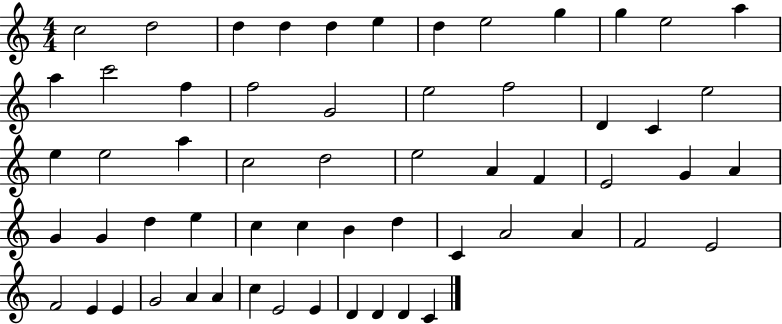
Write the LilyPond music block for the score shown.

{
  \clef treble
  \numericTimeSignature
  \time 4/4
  \key c \major
  c''2 d''2 | d''4 d''4 d''4 e''4 | d''4 e''2 g''4 | g''4 e''2 a''4 | \break a''4 c'''2 f''4 | f''2 g'2 | e''2 f''2 | d'4 c'4 e''2 | \break e''4 e''2 a''4 | c''2 d''2 | e''2 a'4 f'4 | e'2 g'4 a'4 | \break g'4 g'4 d''4 e''4 | c''4 c''4 b'4 d''4 | c'4 a'2 a'4 | f'2 e'2 | \break f'2 e'4 e'4 | g'2 a'4 a'4 | c''4 e'2 e'4 | d'4 d'4 d'4 c'4 | \break \bar "|."
}